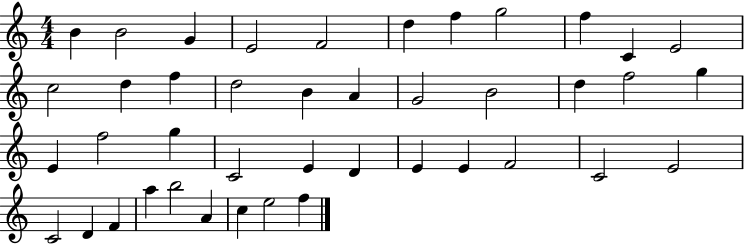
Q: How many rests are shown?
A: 0